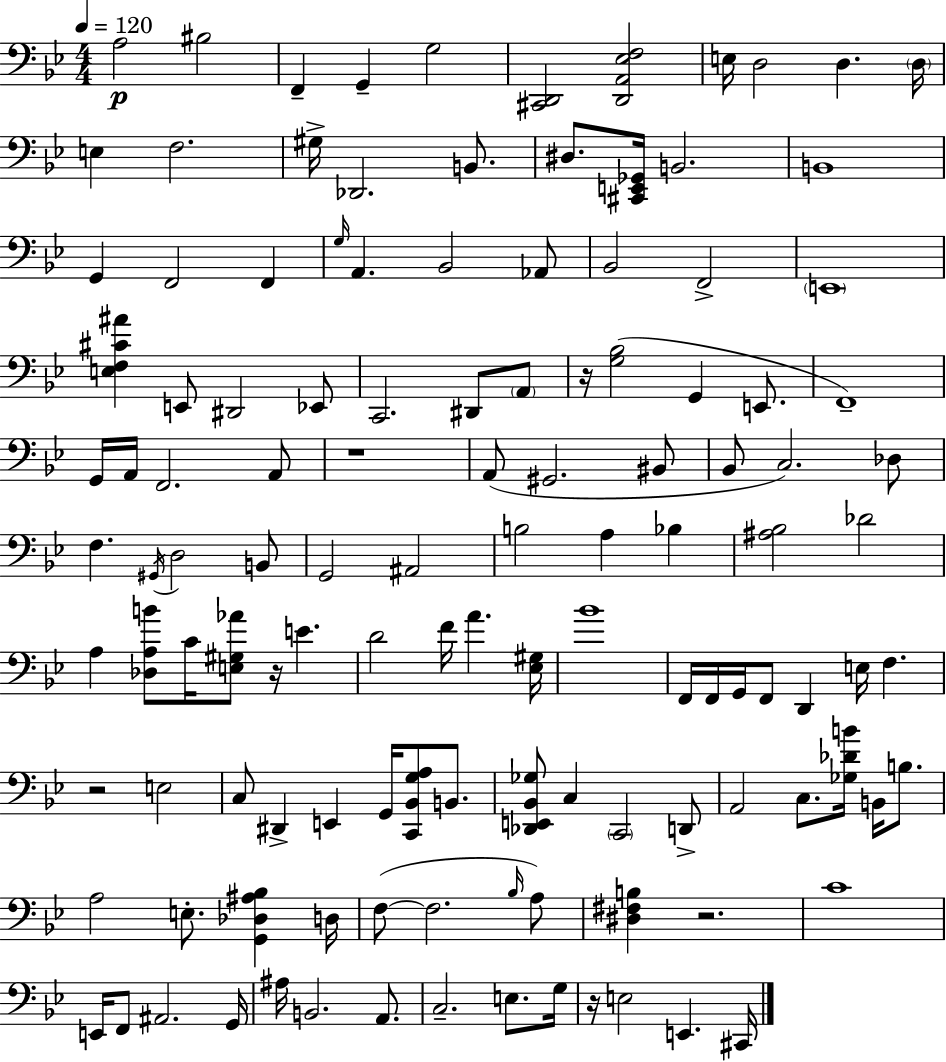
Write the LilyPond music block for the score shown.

{
  \clef bass
  \numericTimeSignature
  \time 4/4
  \key bes \major
  \tempo 4 = 120
  a2\p bis2 | f,4-- g,4-- g2 | <cis, d,>2 <d, a, ees f>2 | e16 d2 d4. \parenthesize d16 | \break e4 f2. | gis16-> des,2. b,8. | dis8. <cis, e, ges,>16 b,2. | b,1 | \break g,4 f,2 f,4 | \grace { g16 } a,4. bes,2 aes,8 | bes,2 f,2-> | \parenthesize e,1 | \break <e f cis' ais'>4 e,8 dis,2 ees,8 | c,2. dis,8 \parenthesize a,8 | r16 <g bes>2( g,4 e,8. | f,1--) | \break g,16 a,16 f,2. a,8 | r1 | a,8( gis,2. bis,8 | bes,8 c2.) des8 | \break f4. \acciaccatura { gis,16 } d2 b,8 | g,2 ais,2 | b2 a4 bes4 | <ais bes>2 des'2 | \break a4 <des a b'>8 c'16 <e gis aes'>8 r16 e'4. | d'2 f'16 a'4. <ees gis>16 | bes'1 | f,16 f,16 g,16 f,8 d,4 e16 f4. | \break r2 e2 | c8 dis,4-> e,4 g,16 <c, bes, g a>8 b,8. | <des, e, bes, ges>8 c4 \parenthesize c,2 d,8-> | a,2 c8. <ges des' b'>16 b,16 b8. | \break a2 e8.-. <g, des ais bes>4 d16 | f8~( f2. \grace { bes16 }) a8 | <dis fis b>4 r2. | c'1 | \break e,16 f,8 ais,2. g,16 | ais16 b,2. a,8. | c2.-- e8. g16 | r16 e2 e,4. cis,16 | \break \bar "|."
}